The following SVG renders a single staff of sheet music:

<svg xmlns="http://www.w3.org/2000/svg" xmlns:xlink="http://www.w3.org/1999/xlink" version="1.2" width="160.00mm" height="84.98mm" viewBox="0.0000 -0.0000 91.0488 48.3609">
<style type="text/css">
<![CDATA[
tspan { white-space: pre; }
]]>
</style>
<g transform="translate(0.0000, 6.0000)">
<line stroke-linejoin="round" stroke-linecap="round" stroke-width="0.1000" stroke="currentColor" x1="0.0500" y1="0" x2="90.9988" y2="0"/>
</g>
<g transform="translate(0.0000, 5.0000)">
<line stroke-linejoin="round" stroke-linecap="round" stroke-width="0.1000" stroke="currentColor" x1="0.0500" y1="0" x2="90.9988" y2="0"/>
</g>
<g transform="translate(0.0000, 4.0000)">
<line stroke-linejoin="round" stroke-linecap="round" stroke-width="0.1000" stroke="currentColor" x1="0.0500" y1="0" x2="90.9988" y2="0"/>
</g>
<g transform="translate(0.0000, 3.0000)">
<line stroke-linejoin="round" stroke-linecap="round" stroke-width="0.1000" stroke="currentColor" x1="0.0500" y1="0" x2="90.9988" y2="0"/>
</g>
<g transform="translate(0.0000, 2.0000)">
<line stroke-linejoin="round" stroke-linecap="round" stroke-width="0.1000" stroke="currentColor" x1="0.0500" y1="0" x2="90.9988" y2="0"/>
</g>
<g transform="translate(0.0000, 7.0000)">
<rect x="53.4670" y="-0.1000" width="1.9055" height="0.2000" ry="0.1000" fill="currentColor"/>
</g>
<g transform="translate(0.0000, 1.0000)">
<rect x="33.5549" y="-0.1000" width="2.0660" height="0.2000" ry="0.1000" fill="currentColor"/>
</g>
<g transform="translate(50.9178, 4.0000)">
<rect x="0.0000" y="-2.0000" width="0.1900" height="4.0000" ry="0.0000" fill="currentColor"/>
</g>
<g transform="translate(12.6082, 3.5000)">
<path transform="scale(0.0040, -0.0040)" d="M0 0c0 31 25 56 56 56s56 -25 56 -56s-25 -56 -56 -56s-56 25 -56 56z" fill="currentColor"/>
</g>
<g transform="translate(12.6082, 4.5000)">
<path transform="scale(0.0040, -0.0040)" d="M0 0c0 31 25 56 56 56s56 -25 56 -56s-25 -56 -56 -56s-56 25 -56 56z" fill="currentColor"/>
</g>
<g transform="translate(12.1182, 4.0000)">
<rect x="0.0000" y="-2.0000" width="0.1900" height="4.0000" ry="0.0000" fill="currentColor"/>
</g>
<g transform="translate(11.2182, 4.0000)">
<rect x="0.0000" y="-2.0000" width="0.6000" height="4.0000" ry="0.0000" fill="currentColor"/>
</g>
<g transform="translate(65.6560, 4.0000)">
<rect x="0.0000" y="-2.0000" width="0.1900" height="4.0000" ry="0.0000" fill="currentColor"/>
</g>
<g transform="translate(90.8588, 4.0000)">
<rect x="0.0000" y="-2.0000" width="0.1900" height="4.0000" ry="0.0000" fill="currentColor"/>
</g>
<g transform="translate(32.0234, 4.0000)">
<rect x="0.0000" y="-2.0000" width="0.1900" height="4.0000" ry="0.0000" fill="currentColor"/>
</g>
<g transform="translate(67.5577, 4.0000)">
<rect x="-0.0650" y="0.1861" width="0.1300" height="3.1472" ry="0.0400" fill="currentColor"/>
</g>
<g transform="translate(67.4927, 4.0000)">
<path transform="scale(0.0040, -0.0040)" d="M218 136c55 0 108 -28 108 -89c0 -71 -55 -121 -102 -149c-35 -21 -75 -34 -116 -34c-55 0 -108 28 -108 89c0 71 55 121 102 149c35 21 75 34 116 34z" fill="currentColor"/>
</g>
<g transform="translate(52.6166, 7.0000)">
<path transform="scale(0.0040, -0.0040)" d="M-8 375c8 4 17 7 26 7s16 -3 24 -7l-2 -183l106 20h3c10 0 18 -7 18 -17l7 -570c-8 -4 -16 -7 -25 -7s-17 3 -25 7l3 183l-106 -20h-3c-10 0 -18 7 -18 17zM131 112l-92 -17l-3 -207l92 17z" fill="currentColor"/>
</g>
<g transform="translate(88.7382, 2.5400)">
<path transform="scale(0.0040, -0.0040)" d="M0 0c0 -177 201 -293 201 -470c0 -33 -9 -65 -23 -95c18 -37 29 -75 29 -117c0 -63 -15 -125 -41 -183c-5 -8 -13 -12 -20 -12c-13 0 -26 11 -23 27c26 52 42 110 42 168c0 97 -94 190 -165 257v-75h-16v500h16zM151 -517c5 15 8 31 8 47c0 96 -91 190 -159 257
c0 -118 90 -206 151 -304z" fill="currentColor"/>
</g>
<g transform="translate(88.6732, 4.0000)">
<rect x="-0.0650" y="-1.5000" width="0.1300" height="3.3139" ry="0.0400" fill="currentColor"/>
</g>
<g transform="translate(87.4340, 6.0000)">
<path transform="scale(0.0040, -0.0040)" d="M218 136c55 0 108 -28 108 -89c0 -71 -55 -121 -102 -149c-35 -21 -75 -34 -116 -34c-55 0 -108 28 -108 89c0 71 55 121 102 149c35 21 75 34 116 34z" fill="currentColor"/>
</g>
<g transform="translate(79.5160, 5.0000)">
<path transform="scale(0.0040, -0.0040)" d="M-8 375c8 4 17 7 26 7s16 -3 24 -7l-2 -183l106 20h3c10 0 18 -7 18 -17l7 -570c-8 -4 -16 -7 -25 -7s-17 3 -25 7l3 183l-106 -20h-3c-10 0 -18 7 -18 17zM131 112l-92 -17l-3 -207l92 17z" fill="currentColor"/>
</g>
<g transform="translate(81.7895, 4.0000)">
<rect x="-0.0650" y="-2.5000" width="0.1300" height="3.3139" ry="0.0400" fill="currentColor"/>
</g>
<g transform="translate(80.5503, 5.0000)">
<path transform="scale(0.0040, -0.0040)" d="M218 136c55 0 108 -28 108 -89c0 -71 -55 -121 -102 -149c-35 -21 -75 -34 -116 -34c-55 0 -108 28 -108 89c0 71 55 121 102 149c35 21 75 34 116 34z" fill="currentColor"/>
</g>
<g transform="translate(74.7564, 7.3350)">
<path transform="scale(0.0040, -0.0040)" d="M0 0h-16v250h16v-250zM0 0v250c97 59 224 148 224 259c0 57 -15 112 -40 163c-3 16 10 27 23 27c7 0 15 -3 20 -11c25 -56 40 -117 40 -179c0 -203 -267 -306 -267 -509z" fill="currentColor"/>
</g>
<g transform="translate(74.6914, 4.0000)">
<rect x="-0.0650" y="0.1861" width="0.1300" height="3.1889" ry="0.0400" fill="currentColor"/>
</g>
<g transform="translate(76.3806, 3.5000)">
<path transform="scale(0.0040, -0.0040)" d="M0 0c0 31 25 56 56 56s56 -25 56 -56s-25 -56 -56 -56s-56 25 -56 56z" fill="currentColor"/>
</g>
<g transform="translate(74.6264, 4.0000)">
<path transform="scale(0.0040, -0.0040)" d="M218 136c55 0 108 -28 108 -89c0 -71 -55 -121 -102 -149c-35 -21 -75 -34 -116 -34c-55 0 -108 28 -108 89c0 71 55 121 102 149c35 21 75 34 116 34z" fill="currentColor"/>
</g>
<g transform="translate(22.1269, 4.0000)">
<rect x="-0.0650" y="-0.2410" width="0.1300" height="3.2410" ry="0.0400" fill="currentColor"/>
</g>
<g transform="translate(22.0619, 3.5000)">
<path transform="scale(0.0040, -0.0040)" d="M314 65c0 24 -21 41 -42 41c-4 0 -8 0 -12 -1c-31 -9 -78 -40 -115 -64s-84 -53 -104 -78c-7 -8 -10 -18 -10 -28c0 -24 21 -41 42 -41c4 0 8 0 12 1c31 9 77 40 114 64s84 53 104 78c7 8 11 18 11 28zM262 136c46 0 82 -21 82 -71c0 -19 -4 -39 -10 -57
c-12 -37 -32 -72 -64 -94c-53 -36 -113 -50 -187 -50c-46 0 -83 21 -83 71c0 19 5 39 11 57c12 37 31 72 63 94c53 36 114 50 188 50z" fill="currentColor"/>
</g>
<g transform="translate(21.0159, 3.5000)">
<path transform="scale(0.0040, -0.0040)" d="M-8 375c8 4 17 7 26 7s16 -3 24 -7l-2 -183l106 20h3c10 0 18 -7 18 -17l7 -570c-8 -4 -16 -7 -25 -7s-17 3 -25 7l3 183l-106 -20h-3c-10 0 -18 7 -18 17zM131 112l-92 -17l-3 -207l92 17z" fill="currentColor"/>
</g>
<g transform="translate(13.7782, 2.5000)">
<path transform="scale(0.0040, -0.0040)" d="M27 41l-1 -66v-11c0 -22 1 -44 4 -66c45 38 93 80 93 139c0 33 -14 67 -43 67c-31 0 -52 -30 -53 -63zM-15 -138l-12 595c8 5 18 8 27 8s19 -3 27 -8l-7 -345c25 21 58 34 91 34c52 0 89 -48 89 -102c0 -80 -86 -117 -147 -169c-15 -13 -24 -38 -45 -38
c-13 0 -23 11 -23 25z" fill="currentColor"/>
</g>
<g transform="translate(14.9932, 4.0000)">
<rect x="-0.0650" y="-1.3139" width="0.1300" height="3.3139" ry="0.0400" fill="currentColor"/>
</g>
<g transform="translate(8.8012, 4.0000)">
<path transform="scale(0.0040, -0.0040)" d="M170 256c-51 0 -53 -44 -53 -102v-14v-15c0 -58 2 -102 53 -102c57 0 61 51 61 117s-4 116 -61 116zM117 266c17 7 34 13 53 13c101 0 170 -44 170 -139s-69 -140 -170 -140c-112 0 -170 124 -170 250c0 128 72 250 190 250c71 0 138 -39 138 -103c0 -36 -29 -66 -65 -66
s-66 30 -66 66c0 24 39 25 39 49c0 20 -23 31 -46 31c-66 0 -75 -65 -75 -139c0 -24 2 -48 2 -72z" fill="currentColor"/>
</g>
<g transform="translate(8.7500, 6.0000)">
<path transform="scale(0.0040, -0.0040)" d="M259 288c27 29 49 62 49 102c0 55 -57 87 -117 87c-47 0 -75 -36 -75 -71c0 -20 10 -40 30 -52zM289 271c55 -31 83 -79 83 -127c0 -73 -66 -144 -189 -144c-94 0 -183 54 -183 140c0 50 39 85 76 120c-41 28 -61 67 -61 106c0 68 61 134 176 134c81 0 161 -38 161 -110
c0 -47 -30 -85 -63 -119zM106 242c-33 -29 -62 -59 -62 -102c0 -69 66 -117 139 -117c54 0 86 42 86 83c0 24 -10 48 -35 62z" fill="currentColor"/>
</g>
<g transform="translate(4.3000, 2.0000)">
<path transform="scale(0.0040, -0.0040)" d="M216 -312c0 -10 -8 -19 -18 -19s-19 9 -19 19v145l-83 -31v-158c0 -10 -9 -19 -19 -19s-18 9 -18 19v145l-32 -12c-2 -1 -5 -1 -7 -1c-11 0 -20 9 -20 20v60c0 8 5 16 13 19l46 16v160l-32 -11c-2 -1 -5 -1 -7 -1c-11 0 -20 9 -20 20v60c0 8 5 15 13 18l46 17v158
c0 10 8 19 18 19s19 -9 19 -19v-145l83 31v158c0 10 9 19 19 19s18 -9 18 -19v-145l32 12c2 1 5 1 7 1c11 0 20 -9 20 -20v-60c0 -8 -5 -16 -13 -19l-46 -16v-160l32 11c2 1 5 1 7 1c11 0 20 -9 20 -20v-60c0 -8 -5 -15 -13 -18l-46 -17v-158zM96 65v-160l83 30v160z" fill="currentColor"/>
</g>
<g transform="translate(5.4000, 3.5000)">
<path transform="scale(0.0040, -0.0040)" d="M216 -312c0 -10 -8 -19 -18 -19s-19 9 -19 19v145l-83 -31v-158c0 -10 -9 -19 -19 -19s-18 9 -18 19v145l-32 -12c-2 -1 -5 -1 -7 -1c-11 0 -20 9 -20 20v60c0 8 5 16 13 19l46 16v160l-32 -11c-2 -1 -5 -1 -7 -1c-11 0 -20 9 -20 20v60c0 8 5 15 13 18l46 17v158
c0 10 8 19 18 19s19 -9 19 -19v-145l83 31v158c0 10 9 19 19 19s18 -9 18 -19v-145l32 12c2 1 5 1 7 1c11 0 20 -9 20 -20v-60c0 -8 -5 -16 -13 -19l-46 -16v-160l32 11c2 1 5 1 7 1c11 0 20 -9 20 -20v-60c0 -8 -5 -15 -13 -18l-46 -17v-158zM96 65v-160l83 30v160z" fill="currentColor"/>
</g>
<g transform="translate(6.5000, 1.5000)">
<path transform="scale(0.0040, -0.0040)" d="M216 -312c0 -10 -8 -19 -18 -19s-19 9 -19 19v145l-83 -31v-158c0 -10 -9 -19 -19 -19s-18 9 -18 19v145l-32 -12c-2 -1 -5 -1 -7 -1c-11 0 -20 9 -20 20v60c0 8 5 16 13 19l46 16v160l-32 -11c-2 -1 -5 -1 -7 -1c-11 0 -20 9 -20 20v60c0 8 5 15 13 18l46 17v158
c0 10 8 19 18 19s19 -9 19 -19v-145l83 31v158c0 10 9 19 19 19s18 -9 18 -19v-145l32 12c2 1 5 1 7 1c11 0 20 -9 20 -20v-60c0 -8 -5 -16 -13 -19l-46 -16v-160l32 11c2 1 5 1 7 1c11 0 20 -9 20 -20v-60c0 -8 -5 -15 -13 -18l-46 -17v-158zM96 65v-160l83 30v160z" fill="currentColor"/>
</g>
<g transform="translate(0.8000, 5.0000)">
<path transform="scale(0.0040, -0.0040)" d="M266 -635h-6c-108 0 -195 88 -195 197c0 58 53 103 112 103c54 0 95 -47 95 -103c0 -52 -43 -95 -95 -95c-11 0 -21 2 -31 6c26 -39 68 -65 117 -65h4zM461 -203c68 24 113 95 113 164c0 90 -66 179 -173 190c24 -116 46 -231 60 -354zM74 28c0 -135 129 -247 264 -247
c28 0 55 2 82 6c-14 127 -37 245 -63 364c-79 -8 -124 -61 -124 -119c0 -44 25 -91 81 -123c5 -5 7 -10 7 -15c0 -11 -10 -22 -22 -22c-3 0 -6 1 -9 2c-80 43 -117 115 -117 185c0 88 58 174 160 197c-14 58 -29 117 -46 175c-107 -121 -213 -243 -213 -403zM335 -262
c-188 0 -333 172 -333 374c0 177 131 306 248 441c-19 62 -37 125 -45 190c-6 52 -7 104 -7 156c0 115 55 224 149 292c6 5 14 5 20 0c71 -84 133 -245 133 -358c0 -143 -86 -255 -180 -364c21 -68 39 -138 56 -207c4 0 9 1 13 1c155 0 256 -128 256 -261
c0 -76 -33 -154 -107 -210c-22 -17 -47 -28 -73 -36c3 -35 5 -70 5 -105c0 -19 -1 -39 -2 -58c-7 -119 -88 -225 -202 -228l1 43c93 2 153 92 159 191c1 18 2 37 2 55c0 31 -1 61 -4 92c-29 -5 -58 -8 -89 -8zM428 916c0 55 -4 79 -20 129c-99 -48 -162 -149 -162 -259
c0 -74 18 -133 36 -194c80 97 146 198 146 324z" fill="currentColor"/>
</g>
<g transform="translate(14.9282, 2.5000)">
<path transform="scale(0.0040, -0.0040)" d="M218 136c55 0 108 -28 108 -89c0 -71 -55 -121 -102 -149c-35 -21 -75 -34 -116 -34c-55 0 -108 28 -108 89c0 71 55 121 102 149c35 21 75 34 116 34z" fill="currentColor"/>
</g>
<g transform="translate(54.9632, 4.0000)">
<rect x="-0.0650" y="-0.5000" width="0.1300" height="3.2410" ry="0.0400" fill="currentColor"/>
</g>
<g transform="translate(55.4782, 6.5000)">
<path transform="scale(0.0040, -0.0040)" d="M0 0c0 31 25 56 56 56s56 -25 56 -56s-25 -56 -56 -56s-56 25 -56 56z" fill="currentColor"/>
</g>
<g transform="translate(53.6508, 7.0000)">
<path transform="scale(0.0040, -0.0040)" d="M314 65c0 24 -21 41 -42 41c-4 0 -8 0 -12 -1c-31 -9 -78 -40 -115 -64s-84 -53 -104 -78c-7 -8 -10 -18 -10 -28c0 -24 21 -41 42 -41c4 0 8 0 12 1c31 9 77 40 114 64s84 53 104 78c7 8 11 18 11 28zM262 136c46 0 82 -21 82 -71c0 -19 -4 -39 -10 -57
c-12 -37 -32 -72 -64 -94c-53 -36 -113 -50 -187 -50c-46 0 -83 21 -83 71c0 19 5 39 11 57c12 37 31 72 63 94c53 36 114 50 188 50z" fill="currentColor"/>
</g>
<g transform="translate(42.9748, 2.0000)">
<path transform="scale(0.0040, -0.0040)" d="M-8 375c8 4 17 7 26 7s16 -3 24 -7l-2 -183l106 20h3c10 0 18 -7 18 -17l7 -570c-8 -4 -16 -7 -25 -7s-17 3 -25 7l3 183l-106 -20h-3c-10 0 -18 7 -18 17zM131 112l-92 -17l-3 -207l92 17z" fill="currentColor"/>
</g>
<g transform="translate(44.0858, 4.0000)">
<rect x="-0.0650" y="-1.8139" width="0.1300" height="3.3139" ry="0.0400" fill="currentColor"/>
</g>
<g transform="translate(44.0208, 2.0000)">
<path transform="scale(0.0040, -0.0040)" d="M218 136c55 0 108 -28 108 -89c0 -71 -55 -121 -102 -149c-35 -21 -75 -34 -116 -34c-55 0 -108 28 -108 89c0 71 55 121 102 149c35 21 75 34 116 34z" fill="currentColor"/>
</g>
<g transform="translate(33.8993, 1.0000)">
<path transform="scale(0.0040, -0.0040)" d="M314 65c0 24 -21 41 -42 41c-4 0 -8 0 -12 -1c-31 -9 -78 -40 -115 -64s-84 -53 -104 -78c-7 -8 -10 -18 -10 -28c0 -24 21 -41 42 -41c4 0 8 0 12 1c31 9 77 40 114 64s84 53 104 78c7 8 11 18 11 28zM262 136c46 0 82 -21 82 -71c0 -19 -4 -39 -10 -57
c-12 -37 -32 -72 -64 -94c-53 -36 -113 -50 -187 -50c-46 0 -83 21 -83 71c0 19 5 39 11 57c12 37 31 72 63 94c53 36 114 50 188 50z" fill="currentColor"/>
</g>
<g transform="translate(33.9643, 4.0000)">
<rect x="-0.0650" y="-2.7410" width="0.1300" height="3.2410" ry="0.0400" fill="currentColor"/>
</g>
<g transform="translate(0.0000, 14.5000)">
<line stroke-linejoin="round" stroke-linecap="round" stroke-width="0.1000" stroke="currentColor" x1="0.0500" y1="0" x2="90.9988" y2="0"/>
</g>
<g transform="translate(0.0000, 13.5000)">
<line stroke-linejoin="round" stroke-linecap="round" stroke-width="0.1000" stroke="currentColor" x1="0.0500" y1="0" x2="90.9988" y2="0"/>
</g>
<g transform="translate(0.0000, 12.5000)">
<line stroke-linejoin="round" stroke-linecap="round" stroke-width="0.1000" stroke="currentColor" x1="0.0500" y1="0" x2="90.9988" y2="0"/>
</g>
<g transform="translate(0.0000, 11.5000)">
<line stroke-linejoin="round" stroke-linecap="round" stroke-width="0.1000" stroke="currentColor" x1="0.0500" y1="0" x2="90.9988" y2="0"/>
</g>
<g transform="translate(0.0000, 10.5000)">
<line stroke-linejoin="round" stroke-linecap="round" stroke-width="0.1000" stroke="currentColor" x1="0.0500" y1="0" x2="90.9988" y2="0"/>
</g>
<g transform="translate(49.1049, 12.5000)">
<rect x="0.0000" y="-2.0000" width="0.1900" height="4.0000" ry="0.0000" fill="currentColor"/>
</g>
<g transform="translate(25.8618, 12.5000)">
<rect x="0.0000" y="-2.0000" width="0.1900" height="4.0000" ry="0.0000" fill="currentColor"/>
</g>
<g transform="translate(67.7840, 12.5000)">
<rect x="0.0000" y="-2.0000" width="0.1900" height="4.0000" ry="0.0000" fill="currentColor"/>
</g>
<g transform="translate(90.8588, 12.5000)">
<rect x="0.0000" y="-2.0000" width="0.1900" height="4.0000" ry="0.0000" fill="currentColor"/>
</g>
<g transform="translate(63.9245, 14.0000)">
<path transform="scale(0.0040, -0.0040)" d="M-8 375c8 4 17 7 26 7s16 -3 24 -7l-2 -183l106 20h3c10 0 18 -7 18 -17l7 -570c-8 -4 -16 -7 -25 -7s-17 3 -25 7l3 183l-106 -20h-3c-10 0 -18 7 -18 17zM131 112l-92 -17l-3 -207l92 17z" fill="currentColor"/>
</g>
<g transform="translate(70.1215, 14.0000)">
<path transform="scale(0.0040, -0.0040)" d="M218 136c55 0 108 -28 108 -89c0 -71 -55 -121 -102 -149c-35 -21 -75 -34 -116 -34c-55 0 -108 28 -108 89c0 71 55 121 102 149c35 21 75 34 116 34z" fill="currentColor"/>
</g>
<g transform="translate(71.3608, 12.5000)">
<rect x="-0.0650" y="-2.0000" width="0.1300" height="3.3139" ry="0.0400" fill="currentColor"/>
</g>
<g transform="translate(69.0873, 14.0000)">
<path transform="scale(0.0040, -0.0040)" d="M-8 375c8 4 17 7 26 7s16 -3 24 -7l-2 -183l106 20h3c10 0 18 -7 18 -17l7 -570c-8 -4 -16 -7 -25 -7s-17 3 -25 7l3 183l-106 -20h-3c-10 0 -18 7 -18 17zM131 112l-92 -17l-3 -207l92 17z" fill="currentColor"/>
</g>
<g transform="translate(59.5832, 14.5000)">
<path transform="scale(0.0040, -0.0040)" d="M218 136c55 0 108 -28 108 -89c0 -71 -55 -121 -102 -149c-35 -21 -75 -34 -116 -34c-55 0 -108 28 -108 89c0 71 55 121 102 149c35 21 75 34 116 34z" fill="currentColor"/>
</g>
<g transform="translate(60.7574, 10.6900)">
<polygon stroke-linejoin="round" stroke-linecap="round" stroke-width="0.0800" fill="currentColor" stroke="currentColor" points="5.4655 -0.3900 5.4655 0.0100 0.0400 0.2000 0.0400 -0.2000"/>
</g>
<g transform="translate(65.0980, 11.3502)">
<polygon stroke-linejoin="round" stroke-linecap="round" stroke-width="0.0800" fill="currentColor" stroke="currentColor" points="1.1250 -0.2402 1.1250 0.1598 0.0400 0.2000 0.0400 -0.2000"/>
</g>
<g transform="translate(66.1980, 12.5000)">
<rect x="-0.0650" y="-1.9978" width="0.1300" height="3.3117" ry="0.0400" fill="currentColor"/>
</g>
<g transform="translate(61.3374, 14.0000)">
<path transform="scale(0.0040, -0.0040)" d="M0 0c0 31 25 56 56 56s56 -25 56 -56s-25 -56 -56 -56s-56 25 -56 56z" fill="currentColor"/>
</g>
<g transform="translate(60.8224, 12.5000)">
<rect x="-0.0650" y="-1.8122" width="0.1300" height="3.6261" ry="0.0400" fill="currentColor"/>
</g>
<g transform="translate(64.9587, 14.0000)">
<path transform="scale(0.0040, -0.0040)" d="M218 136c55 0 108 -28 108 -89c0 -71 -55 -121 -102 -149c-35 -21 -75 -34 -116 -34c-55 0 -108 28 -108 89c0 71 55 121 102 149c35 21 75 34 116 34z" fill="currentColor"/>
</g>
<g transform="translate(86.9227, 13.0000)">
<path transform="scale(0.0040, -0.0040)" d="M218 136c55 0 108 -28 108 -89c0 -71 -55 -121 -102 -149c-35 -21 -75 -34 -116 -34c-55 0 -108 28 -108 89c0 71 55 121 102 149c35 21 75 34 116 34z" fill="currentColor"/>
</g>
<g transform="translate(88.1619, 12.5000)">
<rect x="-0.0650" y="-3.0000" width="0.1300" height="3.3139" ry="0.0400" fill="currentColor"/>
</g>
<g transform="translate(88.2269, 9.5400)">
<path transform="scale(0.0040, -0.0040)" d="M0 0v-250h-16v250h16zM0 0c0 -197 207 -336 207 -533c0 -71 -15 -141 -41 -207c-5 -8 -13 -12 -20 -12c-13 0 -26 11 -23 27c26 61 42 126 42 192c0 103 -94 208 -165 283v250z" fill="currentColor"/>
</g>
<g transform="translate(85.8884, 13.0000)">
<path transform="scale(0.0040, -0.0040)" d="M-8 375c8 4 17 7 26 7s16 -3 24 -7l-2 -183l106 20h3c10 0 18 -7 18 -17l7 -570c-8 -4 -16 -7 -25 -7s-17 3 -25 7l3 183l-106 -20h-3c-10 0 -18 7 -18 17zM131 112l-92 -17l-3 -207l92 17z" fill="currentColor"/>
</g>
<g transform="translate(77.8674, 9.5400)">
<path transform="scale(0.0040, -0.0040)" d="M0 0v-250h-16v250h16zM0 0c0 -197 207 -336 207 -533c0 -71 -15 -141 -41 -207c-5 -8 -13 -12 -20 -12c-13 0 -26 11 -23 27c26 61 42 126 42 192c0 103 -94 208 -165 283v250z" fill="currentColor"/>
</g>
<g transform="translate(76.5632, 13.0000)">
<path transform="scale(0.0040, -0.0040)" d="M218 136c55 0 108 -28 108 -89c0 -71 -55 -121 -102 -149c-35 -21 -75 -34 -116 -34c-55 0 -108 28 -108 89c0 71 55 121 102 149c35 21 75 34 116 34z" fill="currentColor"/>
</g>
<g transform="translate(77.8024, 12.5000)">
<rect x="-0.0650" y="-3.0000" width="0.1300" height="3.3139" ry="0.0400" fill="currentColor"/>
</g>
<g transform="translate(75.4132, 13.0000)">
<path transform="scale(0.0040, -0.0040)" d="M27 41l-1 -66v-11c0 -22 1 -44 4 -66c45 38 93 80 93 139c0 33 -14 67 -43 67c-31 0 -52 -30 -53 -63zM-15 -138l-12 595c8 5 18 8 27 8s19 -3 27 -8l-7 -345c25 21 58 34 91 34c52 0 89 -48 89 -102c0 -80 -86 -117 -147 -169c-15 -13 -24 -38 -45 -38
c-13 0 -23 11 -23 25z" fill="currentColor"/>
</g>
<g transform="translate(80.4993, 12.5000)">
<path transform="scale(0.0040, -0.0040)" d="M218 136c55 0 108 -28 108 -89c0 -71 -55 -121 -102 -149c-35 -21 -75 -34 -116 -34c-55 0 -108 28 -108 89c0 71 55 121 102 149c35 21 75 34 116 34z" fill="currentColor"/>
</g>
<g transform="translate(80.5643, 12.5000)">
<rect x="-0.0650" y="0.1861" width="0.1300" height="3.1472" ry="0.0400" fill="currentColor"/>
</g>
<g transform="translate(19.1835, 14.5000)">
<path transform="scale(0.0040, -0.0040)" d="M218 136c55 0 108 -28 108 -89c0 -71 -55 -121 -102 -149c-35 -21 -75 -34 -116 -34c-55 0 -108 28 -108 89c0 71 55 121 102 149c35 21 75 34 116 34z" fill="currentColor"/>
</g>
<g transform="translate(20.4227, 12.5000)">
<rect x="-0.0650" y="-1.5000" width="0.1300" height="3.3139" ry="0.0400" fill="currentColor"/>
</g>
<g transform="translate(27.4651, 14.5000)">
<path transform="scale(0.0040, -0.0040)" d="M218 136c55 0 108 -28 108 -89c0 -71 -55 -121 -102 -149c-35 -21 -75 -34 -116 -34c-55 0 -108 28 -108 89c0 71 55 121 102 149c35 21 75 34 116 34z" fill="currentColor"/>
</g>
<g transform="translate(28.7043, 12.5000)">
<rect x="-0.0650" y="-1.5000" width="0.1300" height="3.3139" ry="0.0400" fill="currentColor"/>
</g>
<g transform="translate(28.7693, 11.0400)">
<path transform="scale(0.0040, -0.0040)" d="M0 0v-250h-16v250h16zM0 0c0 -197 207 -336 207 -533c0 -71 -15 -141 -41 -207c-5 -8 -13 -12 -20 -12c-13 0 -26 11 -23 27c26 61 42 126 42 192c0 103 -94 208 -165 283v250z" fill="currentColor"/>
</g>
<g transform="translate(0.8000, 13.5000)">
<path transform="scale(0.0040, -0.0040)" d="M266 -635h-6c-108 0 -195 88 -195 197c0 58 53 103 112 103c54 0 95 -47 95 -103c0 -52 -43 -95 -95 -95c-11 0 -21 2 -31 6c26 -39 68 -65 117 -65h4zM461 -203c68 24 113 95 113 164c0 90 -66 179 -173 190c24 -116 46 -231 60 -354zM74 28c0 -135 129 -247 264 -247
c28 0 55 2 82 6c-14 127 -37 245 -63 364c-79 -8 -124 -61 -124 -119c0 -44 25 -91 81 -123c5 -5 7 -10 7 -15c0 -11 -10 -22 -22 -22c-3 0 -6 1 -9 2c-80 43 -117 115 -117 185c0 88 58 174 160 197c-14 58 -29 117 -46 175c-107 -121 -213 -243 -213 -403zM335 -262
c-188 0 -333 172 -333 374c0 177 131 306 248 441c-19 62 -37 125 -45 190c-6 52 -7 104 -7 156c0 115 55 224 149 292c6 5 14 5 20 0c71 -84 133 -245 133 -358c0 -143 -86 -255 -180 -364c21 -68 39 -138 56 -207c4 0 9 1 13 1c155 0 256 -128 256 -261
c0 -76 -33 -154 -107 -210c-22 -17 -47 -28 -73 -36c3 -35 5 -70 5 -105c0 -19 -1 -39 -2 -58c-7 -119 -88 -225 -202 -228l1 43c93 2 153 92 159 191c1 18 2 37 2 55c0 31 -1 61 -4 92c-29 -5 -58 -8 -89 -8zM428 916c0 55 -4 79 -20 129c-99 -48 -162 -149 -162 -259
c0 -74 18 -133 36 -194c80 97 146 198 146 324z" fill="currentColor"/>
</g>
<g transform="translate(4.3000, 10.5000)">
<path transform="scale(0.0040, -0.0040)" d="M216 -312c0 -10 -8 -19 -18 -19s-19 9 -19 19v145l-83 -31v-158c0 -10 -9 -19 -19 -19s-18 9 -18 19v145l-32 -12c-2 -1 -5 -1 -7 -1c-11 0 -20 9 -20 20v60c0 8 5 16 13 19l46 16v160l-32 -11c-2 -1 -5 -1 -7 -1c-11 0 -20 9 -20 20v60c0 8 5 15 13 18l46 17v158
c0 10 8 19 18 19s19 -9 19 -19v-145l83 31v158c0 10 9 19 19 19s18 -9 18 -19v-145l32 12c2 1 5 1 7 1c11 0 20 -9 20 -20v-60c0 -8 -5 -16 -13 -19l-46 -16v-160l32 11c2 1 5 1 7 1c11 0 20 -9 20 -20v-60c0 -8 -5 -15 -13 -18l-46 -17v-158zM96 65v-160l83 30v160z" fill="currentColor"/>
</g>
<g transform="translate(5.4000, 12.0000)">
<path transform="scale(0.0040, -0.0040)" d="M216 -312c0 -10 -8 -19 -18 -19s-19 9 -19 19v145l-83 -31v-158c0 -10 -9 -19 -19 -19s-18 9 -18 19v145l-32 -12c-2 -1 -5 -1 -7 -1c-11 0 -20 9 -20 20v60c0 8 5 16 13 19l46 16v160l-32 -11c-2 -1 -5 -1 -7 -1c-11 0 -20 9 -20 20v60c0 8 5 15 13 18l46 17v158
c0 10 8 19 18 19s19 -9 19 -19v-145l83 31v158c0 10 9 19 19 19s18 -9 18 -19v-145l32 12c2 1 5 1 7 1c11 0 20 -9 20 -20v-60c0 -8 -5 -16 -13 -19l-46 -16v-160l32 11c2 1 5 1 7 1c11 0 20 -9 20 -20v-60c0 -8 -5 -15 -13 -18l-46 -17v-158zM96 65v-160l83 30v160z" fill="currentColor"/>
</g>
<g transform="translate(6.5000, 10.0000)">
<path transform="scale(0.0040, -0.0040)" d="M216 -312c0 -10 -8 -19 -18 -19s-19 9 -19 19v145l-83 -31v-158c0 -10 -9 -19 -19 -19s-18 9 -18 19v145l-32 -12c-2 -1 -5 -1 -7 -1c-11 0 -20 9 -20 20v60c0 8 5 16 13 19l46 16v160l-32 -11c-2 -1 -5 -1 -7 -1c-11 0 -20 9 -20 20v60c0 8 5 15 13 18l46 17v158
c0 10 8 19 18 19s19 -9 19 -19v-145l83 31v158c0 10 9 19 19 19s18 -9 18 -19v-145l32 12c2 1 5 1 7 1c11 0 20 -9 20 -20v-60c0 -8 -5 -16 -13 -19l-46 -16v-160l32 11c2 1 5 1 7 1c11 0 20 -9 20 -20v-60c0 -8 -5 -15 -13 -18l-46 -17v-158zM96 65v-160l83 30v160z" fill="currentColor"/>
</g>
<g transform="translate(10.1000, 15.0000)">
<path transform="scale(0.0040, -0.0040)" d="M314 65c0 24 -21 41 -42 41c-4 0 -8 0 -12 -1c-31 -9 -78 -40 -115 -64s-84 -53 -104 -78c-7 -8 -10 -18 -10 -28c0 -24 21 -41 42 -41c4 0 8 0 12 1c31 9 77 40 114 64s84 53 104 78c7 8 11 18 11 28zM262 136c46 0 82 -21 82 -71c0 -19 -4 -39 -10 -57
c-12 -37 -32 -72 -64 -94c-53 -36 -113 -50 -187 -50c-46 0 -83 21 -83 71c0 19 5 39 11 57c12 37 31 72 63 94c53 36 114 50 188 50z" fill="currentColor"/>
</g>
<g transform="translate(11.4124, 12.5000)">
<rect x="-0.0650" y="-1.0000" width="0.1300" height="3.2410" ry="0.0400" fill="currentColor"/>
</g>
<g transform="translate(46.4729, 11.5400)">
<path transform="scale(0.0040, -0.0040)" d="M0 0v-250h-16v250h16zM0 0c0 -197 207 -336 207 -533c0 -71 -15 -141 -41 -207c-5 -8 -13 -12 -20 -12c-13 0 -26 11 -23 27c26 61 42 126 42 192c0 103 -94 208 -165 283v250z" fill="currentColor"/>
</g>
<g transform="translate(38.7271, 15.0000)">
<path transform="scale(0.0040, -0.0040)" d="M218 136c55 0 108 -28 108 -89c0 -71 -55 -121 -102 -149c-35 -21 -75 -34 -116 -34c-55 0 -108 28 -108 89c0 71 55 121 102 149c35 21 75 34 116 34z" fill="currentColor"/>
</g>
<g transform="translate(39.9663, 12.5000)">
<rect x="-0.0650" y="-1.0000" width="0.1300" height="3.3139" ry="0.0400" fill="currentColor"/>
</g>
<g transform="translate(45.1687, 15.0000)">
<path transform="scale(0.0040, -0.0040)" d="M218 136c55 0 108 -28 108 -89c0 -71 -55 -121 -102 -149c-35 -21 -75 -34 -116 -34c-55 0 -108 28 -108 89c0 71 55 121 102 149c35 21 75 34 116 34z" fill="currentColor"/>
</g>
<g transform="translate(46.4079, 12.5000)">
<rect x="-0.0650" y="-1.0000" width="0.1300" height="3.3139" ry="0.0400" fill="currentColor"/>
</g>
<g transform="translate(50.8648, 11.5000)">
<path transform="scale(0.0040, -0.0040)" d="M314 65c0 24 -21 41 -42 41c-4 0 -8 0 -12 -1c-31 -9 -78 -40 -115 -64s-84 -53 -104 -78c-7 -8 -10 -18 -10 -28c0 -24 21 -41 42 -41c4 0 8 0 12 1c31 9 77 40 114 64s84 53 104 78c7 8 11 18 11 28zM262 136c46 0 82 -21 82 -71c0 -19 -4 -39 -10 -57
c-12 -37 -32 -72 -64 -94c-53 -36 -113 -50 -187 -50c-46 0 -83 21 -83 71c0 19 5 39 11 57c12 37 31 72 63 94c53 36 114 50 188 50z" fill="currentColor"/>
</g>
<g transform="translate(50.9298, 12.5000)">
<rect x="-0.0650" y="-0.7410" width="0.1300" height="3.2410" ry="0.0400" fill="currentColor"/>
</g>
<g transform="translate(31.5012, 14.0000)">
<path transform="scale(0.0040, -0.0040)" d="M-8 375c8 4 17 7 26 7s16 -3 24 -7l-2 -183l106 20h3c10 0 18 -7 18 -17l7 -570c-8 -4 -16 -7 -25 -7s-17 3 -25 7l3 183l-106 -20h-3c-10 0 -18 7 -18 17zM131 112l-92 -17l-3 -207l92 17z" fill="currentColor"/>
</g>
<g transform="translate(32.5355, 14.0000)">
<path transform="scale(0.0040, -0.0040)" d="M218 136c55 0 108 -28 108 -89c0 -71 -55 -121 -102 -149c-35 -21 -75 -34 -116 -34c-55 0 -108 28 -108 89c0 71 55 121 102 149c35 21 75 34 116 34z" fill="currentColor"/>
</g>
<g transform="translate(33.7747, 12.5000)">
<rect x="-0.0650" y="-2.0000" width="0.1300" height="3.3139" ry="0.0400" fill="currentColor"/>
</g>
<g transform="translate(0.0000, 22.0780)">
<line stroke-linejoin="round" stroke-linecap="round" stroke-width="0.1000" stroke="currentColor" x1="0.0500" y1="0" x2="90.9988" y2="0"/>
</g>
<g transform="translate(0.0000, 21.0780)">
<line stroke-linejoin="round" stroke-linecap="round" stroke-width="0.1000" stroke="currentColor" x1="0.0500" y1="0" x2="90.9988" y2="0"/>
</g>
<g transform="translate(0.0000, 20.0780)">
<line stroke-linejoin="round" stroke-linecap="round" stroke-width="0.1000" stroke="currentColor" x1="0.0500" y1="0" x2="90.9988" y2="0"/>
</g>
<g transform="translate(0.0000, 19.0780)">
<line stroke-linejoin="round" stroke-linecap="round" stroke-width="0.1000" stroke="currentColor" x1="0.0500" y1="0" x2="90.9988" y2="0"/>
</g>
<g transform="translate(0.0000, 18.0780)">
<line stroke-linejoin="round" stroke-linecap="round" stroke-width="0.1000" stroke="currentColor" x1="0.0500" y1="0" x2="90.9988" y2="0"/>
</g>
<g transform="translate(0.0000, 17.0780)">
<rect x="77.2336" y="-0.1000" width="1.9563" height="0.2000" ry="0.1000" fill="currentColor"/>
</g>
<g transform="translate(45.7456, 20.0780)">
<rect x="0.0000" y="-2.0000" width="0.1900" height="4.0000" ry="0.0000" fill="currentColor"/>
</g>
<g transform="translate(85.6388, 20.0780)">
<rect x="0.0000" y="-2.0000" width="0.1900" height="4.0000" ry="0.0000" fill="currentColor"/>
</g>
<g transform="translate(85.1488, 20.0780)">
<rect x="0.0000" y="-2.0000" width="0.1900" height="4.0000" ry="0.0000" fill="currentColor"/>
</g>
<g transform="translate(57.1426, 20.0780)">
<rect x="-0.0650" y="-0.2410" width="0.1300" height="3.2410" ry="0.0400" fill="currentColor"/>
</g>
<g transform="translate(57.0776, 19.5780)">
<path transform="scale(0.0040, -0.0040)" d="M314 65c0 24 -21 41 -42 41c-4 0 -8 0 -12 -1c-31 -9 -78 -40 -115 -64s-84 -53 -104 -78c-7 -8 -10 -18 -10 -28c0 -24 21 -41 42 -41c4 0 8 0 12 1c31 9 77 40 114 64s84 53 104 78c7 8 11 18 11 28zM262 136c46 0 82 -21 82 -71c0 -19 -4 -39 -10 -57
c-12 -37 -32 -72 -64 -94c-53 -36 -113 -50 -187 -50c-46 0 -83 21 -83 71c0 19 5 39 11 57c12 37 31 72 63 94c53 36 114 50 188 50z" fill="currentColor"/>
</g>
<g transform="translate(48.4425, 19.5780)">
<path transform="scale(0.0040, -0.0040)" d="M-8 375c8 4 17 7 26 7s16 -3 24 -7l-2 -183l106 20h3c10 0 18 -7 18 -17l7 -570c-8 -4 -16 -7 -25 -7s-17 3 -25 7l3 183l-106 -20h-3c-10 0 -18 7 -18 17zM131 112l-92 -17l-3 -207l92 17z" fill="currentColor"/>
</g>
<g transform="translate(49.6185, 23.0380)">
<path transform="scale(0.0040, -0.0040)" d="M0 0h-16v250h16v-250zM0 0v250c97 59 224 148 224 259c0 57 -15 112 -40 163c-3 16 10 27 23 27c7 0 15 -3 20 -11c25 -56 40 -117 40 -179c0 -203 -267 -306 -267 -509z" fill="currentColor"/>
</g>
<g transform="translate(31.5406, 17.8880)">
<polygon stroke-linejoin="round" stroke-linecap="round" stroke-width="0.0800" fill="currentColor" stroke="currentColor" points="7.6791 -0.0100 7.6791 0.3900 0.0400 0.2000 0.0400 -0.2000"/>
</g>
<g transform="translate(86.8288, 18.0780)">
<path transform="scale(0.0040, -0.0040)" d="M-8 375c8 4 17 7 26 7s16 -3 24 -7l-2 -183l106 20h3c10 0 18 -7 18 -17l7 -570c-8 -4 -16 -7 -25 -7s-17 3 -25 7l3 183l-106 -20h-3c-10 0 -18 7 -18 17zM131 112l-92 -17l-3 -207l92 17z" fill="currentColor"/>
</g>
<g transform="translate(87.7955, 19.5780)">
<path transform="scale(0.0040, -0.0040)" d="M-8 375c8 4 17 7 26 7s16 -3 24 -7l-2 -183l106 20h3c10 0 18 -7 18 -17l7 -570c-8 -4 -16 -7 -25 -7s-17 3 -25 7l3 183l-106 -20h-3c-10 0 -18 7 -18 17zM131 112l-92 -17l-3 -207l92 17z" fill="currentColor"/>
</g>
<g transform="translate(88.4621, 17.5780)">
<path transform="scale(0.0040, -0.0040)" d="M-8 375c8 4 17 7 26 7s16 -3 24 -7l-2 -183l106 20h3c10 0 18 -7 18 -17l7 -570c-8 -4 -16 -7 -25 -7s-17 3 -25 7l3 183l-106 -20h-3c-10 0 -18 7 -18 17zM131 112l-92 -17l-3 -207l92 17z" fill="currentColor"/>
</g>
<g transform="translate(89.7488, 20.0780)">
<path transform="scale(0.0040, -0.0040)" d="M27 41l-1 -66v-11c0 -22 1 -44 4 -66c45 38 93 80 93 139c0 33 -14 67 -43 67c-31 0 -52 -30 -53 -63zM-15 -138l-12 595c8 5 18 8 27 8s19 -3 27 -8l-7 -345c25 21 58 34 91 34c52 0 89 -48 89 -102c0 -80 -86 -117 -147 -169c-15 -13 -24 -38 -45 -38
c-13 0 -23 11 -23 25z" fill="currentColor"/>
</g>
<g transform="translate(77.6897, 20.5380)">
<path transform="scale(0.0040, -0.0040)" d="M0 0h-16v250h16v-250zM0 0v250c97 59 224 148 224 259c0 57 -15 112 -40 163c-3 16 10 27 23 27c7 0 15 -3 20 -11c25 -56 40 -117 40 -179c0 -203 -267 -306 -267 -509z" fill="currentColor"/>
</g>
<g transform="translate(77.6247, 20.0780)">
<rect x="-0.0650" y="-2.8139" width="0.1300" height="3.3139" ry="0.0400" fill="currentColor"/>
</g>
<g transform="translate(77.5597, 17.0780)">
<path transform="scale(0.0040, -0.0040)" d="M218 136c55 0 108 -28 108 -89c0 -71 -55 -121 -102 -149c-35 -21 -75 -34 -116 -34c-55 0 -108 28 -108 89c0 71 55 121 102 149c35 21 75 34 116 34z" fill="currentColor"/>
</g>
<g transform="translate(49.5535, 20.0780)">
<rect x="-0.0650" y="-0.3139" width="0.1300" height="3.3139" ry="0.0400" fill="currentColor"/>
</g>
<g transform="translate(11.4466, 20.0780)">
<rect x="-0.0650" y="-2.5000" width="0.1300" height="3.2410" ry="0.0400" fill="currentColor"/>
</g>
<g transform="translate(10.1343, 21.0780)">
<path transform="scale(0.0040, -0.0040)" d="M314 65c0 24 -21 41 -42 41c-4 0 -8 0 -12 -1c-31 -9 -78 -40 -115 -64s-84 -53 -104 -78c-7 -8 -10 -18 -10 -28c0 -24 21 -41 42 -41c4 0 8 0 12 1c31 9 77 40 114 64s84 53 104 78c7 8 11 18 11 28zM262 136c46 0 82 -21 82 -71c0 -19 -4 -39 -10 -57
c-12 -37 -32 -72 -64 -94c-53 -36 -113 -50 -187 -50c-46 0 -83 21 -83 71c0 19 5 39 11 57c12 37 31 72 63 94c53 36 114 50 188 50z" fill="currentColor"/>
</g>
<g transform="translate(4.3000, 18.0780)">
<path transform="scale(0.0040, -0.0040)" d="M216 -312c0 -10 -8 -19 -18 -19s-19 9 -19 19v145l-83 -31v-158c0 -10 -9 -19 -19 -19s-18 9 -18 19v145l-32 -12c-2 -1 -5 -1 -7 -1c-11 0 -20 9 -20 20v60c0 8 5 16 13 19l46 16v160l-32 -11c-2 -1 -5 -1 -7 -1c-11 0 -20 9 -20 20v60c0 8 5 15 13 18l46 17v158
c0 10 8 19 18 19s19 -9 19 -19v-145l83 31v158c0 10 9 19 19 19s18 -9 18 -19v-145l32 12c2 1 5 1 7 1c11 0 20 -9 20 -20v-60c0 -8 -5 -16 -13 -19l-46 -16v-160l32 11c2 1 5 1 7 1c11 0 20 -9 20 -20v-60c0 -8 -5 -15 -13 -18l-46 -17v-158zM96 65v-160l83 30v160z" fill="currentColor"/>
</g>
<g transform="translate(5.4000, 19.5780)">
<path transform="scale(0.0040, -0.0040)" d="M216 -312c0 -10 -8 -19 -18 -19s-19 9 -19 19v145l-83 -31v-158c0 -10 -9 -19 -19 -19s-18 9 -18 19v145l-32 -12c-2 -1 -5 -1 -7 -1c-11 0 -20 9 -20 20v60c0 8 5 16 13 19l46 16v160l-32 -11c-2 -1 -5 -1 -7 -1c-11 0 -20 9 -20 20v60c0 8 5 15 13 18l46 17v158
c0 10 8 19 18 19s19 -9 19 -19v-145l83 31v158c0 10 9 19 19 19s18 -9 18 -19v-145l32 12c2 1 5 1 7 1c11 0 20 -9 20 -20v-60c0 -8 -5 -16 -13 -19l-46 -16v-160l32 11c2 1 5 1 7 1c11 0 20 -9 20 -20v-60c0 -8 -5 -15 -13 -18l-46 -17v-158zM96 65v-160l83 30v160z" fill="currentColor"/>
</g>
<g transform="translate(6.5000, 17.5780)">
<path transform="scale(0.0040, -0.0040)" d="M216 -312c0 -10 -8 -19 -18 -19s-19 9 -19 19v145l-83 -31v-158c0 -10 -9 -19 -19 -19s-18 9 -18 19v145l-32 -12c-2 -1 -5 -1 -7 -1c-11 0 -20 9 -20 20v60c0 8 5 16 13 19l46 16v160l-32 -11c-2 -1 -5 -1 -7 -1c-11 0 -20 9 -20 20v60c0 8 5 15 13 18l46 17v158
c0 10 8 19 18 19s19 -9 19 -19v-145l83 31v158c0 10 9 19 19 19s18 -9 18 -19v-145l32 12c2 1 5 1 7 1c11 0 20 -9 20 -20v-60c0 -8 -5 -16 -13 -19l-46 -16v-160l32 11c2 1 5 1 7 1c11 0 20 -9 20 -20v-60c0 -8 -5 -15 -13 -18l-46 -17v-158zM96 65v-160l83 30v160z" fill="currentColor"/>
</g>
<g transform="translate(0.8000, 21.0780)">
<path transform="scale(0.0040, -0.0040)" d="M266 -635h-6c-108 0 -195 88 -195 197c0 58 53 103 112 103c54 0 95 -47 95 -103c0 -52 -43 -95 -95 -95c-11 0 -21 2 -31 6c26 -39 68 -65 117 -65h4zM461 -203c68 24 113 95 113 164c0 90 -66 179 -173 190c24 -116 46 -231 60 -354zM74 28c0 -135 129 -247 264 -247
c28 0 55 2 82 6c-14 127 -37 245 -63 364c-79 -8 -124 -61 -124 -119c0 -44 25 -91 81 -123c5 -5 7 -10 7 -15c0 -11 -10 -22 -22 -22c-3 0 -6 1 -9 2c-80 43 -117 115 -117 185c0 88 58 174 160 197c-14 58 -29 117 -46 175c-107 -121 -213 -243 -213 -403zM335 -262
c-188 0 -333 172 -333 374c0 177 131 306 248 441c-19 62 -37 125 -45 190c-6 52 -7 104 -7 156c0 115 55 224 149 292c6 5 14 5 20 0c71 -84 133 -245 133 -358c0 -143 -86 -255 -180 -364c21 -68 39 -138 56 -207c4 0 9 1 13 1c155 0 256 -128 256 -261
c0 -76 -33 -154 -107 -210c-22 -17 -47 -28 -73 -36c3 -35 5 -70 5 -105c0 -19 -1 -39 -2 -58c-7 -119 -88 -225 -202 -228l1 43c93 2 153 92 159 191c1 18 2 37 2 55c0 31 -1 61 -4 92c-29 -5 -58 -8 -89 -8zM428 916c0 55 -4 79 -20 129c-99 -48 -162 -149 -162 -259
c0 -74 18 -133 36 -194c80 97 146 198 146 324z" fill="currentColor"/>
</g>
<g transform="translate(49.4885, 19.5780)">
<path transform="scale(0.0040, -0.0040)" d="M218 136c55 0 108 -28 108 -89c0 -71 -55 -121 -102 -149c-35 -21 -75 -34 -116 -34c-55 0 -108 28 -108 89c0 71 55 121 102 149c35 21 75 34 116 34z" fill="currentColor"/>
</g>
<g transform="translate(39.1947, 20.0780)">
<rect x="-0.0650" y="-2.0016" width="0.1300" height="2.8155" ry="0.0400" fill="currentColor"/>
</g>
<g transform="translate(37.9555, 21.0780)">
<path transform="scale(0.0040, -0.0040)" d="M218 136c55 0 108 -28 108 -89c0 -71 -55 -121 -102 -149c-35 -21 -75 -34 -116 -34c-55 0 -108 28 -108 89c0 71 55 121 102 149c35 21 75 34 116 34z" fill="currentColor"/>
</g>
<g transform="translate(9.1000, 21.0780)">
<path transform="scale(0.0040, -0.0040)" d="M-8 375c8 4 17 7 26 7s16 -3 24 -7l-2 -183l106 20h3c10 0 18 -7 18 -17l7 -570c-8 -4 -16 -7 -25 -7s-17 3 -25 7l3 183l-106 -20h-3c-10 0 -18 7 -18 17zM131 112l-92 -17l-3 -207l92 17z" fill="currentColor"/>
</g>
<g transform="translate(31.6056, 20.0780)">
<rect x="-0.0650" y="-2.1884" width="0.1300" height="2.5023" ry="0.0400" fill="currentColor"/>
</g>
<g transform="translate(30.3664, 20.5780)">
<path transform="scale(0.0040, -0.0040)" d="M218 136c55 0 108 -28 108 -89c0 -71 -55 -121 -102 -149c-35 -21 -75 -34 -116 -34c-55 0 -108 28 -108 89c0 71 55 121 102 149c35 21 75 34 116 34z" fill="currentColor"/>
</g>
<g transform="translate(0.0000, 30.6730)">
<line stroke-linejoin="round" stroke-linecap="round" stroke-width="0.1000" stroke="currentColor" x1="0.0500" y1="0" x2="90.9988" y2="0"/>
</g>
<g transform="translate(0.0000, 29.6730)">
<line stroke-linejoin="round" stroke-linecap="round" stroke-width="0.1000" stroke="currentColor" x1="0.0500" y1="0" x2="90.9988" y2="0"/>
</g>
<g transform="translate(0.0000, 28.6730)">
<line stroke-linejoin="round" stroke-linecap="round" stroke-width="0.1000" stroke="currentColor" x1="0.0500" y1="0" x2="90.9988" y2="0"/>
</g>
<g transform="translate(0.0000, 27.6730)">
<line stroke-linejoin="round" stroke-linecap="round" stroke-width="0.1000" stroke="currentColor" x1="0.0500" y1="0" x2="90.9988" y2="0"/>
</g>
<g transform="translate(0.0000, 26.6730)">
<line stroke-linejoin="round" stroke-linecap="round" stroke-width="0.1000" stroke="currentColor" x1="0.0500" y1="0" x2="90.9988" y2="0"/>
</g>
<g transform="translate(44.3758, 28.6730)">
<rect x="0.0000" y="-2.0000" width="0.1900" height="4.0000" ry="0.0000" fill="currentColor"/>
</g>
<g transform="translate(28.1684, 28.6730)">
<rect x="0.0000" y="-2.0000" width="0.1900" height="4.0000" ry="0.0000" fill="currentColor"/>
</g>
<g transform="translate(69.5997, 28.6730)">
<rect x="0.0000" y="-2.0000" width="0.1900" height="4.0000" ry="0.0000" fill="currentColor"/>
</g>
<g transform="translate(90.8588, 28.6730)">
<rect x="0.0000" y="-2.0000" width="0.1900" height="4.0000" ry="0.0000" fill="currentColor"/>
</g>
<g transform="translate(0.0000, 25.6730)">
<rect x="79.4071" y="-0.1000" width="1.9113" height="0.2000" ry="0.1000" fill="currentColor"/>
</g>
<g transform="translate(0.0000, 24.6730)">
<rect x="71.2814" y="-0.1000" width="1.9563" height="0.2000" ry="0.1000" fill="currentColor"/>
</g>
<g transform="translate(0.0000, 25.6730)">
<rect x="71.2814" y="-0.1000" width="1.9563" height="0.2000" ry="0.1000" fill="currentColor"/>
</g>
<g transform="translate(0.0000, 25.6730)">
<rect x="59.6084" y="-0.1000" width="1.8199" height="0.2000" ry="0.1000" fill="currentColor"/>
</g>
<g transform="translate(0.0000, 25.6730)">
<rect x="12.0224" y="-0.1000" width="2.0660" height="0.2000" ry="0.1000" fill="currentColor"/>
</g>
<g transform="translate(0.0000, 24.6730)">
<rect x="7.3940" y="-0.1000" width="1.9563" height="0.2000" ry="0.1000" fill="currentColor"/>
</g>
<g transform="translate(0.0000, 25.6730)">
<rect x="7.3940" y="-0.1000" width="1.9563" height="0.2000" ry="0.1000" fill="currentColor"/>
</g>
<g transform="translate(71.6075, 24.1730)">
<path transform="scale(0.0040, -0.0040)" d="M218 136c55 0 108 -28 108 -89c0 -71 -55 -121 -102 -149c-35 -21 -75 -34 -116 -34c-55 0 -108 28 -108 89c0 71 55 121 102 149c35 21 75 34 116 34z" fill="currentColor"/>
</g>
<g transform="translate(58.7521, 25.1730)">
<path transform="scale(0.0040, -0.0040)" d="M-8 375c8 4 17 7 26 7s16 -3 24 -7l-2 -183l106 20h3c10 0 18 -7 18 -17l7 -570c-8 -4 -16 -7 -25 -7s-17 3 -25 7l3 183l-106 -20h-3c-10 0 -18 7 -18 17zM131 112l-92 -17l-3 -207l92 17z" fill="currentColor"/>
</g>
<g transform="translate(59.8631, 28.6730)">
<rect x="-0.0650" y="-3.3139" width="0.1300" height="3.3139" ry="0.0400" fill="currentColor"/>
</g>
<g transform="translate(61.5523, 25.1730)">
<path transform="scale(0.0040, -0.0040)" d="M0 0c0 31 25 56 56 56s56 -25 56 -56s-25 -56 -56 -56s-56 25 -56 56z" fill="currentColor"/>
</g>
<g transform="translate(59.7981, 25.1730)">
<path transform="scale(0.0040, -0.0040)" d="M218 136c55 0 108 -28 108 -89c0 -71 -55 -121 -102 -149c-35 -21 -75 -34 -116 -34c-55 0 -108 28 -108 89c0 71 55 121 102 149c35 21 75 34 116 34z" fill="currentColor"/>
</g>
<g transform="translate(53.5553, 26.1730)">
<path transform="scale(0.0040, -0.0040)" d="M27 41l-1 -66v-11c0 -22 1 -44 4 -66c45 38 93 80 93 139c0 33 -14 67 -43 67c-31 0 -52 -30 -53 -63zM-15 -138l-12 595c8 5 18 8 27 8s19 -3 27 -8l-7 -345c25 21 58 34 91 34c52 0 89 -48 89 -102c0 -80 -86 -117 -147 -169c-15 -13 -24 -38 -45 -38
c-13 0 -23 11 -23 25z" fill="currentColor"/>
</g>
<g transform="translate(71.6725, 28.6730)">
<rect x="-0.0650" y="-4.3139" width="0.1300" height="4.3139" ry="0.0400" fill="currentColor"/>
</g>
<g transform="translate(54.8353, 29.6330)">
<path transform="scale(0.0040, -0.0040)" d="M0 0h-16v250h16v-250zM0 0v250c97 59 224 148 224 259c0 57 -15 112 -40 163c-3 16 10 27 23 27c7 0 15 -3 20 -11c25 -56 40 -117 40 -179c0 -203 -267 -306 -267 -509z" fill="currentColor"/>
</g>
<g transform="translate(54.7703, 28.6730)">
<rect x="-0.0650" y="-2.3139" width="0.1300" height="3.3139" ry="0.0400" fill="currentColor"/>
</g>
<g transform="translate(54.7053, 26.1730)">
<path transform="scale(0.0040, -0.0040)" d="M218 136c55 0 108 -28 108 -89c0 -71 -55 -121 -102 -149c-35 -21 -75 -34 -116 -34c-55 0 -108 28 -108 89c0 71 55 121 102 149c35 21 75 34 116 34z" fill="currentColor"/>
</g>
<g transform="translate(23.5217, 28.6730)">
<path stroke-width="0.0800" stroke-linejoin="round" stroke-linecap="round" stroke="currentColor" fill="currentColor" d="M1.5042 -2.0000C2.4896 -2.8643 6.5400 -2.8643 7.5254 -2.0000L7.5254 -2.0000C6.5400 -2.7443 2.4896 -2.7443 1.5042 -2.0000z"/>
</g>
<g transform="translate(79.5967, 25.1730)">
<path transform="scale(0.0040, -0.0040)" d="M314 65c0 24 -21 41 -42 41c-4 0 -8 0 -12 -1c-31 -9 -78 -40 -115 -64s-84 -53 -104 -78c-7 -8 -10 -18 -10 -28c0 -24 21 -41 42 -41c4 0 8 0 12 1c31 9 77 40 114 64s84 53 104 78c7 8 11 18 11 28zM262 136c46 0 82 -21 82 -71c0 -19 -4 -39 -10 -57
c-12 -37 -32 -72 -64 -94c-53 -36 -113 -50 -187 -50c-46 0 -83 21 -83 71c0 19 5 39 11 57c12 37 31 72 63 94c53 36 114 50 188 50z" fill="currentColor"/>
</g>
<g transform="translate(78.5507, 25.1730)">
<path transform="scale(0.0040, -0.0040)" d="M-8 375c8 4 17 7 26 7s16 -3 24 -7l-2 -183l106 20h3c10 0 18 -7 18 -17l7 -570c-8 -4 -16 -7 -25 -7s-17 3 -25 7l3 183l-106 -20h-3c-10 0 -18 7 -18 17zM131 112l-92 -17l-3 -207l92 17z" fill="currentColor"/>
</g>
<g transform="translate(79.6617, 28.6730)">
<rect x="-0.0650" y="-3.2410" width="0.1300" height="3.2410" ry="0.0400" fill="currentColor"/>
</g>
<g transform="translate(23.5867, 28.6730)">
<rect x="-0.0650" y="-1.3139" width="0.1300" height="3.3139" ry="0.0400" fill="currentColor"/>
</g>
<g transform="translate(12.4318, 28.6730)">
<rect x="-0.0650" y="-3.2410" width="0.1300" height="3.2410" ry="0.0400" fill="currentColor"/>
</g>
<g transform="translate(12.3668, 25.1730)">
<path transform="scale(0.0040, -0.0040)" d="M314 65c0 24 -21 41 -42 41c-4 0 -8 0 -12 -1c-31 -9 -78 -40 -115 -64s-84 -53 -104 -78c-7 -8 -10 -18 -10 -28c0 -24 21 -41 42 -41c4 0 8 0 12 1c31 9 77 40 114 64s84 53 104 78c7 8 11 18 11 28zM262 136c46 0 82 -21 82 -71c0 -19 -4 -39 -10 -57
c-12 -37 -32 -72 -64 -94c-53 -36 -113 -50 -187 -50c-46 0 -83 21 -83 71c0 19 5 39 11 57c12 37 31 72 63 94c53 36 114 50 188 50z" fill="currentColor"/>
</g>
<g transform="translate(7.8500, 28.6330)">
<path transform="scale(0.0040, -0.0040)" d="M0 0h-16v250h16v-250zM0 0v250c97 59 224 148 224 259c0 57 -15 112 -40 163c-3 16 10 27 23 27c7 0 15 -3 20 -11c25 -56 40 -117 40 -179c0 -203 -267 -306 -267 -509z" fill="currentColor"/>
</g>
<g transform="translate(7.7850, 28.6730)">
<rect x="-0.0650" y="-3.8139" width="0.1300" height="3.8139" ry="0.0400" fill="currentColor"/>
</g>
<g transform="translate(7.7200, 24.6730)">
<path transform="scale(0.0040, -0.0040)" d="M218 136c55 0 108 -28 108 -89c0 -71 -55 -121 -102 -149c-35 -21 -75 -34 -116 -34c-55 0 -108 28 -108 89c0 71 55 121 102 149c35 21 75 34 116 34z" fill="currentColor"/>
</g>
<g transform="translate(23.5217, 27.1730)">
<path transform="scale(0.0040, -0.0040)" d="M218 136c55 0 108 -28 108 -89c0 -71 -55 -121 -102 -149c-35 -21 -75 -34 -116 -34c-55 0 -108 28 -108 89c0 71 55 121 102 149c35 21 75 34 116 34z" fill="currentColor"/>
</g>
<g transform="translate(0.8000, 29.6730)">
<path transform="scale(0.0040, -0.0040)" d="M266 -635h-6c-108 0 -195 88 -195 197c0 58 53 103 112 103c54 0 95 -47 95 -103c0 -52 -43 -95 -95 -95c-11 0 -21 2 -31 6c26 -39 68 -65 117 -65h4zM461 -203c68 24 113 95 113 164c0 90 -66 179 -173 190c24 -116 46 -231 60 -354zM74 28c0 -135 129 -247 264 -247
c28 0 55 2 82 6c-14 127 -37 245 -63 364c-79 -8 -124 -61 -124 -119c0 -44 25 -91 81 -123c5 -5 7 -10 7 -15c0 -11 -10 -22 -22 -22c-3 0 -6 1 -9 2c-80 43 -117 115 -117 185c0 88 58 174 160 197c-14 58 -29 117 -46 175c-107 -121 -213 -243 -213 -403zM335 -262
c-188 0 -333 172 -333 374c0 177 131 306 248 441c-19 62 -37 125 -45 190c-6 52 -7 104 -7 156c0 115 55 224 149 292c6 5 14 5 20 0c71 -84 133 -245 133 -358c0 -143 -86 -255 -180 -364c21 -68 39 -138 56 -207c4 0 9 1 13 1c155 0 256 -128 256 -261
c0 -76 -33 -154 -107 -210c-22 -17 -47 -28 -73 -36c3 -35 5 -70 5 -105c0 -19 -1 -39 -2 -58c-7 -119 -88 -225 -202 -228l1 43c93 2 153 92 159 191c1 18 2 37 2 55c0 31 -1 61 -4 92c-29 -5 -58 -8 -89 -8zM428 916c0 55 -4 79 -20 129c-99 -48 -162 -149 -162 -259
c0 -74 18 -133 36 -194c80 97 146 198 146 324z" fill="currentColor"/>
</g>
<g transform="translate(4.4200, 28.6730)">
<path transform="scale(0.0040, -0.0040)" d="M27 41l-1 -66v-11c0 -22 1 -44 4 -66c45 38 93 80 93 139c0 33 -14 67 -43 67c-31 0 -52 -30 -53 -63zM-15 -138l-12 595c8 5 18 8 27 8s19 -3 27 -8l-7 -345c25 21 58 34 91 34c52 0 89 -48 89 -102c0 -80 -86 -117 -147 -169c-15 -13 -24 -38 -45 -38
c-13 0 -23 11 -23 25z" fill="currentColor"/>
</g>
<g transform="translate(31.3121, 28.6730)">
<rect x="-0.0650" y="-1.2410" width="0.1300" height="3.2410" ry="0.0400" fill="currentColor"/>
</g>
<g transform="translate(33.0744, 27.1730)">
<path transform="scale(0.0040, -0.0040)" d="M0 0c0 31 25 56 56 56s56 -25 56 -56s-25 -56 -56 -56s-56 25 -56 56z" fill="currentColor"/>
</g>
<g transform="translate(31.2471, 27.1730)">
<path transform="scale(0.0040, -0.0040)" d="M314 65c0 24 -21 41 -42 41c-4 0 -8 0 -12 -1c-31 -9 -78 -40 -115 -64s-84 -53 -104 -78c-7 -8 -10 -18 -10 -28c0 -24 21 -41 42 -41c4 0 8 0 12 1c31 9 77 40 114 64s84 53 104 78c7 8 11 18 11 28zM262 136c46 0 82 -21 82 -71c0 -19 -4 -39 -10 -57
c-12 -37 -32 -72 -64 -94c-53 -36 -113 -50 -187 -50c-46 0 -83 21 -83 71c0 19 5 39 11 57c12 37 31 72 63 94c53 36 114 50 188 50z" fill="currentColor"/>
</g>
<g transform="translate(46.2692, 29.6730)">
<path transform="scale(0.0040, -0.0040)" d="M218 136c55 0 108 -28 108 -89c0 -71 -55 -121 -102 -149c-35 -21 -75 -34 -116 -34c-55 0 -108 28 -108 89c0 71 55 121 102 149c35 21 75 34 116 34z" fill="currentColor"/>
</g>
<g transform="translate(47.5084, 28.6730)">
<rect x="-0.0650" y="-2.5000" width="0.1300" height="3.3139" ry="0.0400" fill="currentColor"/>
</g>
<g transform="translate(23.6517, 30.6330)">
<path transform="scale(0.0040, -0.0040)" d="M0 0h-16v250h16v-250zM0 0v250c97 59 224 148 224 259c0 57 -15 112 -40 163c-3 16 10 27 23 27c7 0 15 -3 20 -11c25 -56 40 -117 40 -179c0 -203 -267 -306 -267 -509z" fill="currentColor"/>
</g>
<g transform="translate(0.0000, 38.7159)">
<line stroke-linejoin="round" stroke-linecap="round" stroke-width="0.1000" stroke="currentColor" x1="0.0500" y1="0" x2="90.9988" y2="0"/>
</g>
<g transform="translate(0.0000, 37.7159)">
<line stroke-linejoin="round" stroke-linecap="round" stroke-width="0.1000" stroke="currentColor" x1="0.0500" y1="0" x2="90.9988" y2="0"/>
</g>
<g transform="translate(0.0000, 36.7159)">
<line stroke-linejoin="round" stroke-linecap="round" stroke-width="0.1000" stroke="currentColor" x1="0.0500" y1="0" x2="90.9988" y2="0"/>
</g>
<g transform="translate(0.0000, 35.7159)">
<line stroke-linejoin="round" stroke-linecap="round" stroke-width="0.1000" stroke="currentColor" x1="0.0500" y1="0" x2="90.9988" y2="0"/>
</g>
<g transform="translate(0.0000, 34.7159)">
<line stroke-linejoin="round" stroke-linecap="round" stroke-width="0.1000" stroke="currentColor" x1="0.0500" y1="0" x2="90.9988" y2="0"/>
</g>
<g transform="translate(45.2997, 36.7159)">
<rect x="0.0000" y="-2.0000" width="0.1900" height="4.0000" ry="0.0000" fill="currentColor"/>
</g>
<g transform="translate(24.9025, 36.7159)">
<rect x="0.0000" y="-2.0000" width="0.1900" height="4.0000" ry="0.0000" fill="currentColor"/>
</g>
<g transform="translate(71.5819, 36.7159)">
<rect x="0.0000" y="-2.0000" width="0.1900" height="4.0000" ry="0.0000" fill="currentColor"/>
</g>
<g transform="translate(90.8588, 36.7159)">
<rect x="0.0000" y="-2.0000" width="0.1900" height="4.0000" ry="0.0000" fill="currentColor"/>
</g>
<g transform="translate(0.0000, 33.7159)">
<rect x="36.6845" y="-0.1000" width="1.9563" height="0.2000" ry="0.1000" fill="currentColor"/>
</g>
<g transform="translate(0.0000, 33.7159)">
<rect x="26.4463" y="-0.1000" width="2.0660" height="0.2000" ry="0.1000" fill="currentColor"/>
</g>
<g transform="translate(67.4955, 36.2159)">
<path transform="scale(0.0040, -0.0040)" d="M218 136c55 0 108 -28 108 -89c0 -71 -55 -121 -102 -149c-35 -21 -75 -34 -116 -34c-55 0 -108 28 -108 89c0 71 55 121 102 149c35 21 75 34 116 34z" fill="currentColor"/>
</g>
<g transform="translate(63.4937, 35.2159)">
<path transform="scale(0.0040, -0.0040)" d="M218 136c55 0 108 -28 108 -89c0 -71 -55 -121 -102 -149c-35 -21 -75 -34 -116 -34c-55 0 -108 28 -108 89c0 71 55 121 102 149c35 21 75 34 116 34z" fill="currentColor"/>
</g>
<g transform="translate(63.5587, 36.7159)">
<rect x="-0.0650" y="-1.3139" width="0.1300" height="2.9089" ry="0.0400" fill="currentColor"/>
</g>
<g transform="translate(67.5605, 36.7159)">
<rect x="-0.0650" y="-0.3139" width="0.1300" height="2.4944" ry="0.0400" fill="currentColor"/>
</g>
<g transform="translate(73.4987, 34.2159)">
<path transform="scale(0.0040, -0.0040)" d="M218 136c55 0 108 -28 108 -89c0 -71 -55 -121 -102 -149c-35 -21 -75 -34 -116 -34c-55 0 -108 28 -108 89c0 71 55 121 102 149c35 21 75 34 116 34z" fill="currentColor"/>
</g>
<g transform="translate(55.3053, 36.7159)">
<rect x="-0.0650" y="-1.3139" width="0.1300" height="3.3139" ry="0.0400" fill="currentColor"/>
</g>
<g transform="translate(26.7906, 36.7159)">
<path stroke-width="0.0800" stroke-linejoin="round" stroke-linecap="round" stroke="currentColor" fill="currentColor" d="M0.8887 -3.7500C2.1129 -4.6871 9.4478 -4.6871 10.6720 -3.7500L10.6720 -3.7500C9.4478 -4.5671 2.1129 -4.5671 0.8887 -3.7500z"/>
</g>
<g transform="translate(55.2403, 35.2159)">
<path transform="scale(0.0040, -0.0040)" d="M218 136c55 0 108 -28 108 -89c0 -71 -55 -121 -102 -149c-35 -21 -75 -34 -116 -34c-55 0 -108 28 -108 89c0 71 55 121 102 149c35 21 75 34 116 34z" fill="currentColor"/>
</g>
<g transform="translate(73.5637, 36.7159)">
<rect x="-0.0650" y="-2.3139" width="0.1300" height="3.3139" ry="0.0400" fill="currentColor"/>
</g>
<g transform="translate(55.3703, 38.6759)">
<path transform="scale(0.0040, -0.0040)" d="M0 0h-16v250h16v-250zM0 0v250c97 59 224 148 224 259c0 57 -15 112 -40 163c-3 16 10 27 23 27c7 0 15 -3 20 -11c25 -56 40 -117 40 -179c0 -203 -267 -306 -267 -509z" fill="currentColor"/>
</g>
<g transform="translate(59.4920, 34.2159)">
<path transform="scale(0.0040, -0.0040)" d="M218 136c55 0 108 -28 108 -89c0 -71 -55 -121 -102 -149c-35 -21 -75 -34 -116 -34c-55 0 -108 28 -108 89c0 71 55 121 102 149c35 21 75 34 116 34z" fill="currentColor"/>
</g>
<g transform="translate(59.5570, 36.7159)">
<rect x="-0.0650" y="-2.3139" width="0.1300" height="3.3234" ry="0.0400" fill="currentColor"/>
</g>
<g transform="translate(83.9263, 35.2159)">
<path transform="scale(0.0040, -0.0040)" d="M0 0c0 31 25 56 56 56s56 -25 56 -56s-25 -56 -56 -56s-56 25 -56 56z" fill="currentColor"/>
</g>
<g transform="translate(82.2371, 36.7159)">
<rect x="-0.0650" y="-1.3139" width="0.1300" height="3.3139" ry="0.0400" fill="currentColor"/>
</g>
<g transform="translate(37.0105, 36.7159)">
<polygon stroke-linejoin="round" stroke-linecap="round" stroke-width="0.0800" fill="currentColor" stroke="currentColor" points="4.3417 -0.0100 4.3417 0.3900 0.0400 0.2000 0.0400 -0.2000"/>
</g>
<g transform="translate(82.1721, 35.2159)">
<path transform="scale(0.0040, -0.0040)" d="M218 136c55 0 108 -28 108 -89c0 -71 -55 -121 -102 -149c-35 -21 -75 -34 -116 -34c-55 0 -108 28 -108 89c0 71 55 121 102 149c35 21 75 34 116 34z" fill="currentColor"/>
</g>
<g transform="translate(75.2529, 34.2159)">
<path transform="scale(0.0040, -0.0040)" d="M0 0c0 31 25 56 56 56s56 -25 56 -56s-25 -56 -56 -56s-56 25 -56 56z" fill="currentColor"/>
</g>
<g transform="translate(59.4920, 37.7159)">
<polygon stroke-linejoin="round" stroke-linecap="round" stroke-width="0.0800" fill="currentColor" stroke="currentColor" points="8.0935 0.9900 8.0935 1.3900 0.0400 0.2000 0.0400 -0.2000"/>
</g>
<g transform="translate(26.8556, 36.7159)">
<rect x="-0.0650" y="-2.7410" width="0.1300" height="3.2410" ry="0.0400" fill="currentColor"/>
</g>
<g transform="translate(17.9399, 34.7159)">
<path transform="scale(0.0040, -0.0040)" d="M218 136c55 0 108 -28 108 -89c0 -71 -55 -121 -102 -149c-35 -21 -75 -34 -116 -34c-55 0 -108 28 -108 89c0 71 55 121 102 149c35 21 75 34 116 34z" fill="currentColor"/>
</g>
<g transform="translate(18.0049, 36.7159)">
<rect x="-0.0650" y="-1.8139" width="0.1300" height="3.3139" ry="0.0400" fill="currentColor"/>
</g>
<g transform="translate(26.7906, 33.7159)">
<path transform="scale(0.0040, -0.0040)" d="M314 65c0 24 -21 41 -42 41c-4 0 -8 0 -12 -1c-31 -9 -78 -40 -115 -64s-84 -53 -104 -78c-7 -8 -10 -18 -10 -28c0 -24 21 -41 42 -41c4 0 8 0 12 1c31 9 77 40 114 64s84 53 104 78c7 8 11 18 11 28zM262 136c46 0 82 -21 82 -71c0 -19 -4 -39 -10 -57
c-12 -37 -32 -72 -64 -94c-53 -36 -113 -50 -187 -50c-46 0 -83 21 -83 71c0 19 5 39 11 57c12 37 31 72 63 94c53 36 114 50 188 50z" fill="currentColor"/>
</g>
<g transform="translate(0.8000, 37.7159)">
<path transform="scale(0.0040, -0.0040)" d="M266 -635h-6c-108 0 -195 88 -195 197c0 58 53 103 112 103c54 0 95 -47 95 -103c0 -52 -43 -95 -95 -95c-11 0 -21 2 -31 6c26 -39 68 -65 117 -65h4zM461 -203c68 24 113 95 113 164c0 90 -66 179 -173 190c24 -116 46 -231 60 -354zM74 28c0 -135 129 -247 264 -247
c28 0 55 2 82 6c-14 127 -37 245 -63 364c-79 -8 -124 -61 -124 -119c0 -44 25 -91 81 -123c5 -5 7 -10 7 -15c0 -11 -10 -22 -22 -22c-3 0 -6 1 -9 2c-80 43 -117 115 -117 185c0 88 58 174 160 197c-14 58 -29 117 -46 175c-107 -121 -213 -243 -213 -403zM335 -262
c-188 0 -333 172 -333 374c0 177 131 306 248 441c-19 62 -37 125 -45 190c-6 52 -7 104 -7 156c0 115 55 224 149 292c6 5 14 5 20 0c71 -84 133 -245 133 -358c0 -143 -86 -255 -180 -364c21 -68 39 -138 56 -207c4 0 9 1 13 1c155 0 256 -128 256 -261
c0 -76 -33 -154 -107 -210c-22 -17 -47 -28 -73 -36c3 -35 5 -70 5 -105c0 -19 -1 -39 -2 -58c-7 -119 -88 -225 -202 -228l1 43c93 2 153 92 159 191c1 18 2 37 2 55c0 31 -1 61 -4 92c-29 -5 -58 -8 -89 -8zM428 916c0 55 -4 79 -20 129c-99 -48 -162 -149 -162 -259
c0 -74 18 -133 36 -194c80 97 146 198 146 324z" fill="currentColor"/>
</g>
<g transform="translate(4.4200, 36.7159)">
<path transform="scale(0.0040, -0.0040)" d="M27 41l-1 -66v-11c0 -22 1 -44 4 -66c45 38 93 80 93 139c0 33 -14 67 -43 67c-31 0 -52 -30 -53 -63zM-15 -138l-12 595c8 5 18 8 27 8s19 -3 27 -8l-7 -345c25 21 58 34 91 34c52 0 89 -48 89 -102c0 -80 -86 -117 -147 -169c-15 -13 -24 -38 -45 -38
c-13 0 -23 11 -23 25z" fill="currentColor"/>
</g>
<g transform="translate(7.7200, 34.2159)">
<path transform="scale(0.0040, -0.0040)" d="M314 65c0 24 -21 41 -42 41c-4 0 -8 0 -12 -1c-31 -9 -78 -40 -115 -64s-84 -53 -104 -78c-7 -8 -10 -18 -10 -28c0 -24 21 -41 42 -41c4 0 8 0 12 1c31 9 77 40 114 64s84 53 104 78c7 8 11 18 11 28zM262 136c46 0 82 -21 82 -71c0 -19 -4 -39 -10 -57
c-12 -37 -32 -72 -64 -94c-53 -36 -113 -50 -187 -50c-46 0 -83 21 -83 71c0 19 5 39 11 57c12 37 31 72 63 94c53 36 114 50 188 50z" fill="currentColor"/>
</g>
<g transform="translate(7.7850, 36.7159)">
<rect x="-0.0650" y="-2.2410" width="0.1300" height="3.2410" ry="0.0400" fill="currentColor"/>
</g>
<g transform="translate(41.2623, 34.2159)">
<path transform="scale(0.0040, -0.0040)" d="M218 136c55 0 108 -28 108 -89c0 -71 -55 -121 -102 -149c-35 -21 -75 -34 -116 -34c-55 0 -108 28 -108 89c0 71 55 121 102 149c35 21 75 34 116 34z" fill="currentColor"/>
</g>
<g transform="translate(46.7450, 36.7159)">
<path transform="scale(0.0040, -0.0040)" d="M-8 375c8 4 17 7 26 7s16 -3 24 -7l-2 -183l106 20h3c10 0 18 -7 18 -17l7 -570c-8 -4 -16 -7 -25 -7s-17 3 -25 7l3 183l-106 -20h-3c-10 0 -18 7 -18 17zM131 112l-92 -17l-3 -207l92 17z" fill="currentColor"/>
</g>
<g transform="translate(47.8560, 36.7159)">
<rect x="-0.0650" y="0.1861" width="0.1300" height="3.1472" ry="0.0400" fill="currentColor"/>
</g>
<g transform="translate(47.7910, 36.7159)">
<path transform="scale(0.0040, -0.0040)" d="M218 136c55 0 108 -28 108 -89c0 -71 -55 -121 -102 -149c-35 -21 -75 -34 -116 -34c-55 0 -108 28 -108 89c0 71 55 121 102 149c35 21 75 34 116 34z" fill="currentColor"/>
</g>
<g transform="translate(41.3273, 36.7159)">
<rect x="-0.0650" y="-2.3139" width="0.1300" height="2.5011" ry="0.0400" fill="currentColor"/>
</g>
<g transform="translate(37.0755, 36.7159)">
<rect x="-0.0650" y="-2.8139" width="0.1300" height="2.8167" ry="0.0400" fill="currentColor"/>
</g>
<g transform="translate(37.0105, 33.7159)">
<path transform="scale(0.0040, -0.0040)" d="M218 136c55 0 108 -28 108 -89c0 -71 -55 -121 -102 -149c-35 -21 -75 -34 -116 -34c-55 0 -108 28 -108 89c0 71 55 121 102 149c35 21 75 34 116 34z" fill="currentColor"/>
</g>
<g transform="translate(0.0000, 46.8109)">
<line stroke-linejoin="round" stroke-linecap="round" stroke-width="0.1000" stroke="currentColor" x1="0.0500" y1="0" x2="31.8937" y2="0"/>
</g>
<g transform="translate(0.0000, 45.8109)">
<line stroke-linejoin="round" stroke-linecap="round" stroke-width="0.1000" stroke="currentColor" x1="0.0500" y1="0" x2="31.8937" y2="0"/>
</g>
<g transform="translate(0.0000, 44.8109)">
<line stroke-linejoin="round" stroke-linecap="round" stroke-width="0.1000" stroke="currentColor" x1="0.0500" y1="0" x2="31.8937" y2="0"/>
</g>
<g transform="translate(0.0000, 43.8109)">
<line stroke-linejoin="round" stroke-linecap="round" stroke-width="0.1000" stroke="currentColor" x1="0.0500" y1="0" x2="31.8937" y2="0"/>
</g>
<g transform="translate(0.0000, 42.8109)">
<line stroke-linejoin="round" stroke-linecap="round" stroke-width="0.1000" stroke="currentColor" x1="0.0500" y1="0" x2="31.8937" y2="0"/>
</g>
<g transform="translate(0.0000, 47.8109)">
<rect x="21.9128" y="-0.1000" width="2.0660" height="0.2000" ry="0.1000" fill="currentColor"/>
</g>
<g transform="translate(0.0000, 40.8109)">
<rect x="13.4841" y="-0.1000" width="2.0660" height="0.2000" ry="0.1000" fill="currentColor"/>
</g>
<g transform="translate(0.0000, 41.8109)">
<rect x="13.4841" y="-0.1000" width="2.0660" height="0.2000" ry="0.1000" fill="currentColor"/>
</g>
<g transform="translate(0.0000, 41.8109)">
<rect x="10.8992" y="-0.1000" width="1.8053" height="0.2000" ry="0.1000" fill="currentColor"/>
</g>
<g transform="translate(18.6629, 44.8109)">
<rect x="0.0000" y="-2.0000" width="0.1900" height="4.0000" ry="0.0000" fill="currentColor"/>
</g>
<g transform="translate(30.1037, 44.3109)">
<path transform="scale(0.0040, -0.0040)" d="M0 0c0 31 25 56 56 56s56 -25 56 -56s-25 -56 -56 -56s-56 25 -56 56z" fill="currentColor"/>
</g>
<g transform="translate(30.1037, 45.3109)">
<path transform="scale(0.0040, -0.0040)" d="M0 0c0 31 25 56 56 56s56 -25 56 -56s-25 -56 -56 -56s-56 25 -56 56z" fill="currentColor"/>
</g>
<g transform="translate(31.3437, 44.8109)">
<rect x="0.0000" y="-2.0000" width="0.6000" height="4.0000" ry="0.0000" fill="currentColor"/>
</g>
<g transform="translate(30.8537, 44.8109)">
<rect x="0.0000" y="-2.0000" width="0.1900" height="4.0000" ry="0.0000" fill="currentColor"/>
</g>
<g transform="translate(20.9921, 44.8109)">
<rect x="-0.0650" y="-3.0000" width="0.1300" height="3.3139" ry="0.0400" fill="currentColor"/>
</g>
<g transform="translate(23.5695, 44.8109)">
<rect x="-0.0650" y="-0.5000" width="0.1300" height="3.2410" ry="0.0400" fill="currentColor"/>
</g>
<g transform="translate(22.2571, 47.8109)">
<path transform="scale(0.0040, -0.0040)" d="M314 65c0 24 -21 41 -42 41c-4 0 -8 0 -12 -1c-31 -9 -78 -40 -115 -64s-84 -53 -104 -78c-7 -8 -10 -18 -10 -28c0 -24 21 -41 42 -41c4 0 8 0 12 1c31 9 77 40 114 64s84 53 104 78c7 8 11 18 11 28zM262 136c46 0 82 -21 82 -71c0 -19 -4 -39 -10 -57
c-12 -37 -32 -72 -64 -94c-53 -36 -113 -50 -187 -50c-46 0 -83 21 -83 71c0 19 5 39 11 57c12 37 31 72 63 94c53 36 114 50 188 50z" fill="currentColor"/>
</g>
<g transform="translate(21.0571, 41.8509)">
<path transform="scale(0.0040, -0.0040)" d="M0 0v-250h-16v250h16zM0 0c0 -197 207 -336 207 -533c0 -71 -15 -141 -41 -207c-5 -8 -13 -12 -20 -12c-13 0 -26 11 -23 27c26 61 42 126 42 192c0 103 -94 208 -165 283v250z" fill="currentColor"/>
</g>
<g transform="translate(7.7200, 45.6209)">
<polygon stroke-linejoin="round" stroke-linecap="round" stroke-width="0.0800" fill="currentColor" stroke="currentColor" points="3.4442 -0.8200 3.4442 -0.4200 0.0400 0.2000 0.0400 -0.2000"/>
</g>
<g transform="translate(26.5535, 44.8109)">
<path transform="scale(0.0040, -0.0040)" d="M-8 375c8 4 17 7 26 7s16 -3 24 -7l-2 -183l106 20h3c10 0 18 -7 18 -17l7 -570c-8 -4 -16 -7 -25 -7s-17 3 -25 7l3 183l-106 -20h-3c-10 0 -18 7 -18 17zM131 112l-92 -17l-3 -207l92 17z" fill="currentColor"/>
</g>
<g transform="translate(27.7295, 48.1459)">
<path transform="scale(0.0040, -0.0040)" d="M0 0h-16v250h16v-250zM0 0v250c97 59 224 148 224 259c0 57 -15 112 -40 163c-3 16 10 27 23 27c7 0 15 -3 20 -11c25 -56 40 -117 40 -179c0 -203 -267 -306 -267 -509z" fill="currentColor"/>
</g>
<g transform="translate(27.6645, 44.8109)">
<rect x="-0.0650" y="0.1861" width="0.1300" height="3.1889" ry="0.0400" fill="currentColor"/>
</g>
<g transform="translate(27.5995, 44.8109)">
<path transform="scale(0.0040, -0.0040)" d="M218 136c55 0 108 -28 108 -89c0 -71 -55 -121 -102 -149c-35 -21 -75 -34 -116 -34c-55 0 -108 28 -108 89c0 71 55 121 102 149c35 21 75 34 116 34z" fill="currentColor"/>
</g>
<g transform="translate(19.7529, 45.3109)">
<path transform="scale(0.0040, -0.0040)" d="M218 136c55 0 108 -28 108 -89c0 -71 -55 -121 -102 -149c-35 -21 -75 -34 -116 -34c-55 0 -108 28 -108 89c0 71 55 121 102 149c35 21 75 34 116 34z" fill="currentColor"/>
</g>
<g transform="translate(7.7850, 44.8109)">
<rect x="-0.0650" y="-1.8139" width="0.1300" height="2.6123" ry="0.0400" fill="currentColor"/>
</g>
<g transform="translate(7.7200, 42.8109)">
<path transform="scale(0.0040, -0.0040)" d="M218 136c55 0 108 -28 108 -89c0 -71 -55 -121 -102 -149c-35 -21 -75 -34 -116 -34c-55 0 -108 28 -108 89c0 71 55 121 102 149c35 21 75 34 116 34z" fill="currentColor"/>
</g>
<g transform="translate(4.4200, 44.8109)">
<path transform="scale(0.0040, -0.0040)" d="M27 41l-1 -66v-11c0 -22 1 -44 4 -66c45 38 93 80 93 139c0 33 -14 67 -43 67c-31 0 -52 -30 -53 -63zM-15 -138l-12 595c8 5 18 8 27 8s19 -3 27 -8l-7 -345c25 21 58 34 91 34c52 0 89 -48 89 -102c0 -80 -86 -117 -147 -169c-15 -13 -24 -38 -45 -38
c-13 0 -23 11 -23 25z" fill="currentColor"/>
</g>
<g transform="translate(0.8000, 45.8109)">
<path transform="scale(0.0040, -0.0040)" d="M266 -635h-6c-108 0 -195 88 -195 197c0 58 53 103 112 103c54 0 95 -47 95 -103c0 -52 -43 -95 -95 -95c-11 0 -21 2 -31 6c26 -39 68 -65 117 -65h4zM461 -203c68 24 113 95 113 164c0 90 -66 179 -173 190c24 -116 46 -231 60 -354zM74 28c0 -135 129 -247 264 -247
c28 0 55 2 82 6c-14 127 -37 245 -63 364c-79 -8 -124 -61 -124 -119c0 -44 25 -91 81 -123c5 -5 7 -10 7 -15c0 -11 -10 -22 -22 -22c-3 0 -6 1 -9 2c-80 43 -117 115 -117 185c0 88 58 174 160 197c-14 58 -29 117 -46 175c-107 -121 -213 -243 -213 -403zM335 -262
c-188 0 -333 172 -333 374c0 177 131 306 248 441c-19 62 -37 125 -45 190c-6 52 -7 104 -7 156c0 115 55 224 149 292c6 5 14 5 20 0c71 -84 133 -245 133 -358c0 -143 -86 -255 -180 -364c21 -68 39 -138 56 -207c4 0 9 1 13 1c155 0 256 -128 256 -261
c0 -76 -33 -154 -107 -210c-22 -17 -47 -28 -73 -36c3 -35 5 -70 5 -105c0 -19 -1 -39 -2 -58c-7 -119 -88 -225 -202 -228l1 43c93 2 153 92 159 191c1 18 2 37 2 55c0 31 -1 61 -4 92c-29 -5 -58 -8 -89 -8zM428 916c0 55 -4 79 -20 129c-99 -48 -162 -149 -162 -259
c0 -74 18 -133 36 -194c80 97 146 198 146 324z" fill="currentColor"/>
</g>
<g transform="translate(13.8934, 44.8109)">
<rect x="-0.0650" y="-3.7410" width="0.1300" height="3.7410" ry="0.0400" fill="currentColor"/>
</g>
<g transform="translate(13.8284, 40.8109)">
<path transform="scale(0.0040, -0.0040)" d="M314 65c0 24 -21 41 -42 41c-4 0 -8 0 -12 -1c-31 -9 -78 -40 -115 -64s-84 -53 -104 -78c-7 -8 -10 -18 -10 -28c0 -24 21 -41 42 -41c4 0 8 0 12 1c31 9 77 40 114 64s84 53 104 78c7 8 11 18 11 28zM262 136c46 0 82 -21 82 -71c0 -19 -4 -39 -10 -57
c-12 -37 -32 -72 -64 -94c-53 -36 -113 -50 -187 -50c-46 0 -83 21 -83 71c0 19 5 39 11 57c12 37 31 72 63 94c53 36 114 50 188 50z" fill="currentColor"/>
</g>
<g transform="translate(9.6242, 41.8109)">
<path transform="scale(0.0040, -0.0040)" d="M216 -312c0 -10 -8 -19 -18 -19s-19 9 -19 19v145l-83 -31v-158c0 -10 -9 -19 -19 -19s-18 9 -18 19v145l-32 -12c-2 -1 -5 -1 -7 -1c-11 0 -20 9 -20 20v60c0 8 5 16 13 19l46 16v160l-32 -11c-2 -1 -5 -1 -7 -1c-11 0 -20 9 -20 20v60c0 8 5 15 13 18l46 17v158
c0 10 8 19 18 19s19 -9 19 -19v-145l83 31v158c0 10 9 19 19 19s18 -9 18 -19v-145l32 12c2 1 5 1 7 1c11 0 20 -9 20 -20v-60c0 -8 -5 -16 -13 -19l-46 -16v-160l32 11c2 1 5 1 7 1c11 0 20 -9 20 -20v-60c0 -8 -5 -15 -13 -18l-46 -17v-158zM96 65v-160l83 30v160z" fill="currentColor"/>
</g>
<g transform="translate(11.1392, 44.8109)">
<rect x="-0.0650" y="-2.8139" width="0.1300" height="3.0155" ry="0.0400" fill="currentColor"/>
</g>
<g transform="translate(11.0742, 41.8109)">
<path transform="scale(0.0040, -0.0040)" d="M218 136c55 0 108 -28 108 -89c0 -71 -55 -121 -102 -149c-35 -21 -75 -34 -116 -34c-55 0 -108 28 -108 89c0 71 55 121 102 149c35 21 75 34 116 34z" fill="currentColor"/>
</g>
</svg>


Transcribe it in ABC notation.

X:1
T:
M:6/8
L:1/8
K:A
|: _e2 =c4 | a4 =f2 | =C6 | B2 B3/2 =G2 E/2 |
D4 E2 | E =F2 D2 D | d4 E3/2 =F/2 | =F2 _A B2 =A |
=G4 A =G | =c =c4 a ||
K:F
c' b4 e- | e6 | G2 _g =b3 | d'2 =b4 |
g4 f2 | a4- a g | =B2 e g e c | g3 e3 |
f ^a c'4 | A C4 =B :|